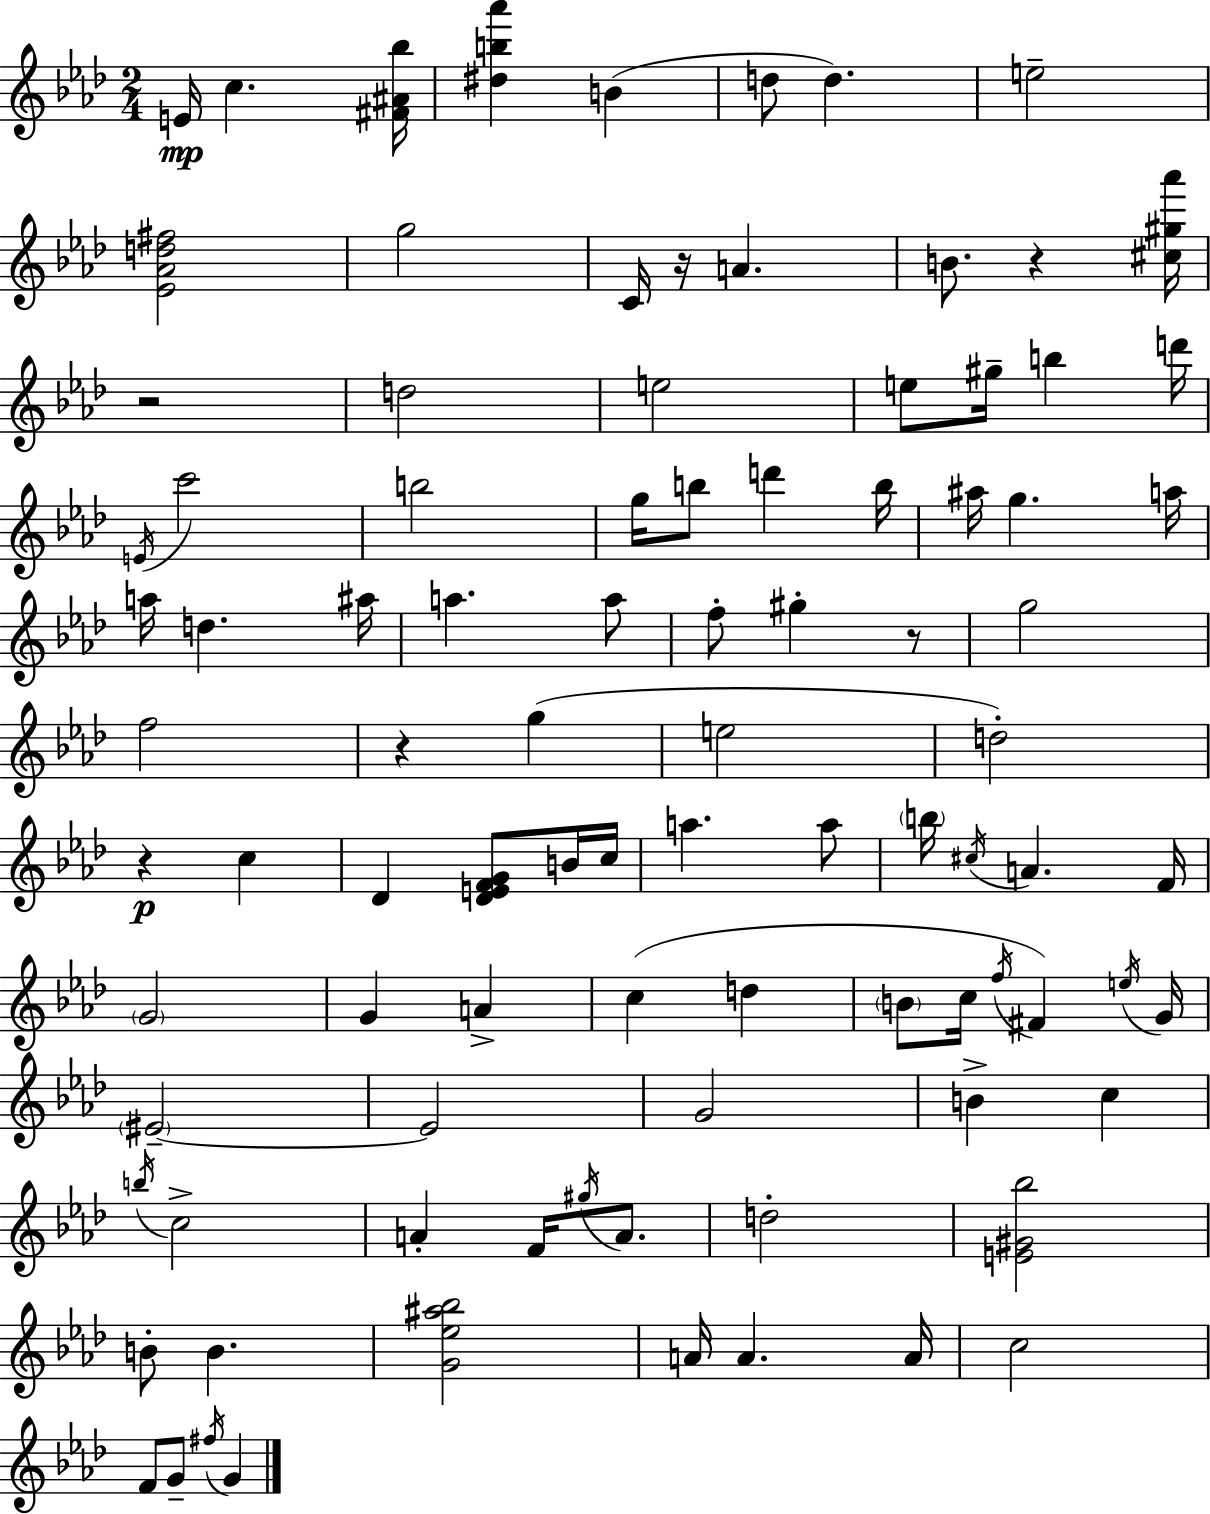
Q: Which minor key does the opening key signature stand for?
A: F minor